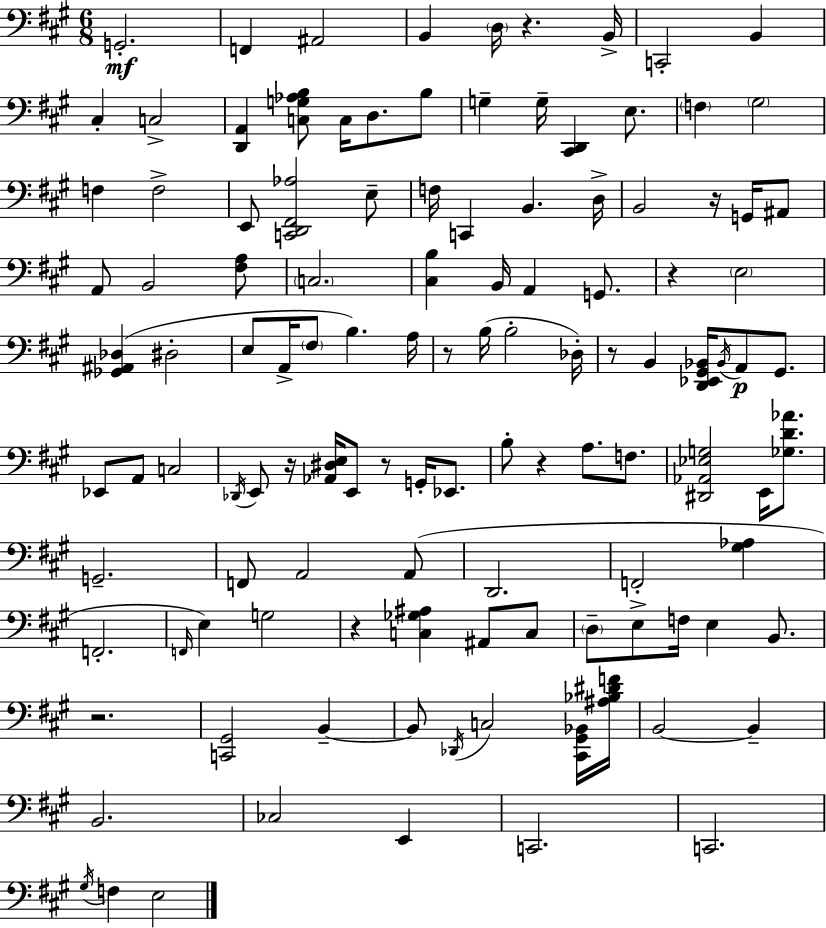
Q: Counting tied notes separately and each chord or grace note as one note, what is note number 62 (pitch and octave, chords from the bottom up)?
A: E2